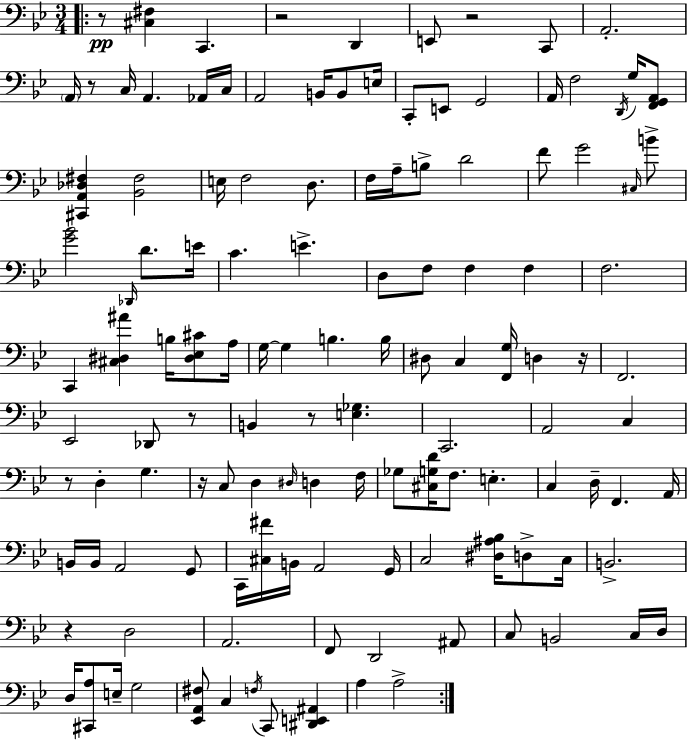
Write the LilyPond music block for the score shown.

{
  \clef bass
  \numericTimeSignature
  \time 3/4
  \key g \minor
  \repeat volta 2 { \bar ".|:" r8\pp <cis fis>4 c,4. | r2 d,4 | e,8 r2 c,8 | a,2.-. | \break \parenthesize a,16 r8 c16 a,4. aes,16 c16 | a,2 b,16 b,8 e16 | c,8-. e,8 g,2 | a,16 f2 \acciaccatura { d,16 } g16 <f, g, a,>8 | \break <cis, a, des fis>4 <bes, fis>2 | e16 f2 d8. | f16 a16-- b8-> d'2 | f'8 g'2 \grace { cis16 } b'8-> | \break <g' bes'>2 \grace { des,16 } d'8. e'16 | c'4. e'4.-> | d8 f8 f4 f4 | f2. | \break c,4 <cis dis ais'>4 b16 <dis ees cis'>8 a16 | g16~ g4 b4. b16 | dis8 c4 <f, g>16 d4 r16 | f,2. | \break ees,2 des,8 r8 | b,4 r8 <e ges>4. | c,2. | a,2 c4 | \break r8 d4-. g4. | r16 c8 d4 \grace { dis16 } d4 f16 | ges8 <cis g d'>16 f8. e4.-. | c4 d16-- f,4. a,16 | \break b,16 b,16 a,2 g,8 | c,16 <cis fis'>16 b,16 a,2 g,16 | c2 <dis ais bes>16 d8-> c16 | b,2.-> | \break r4 d2 | a,2. | f,8 d,2 ais,8 | c8 b,2 c16 d16 | \break d16 <cis, a>8 e16-- g2 | <ees, a, fis>8 c4 \acciaccatura { f16 } c,8 <dis, e, ais,>4 | a4 a2-> | }
}